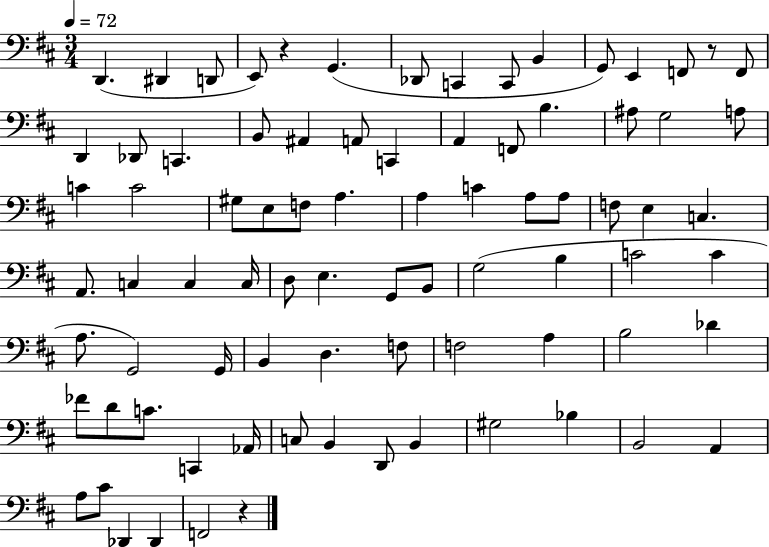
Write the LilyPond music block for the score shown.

{
  \clef bass
  \numericTimeSignature
  \time 3/4
  \key d \major
  \tempo 4 = 72
  d,4.( dis,4 d,8 | e,8) r4 g,4.( | des,8 c,4 c,8 b,4 | g,8) e,4 f,8 r8 f,8 | \break d,4 des,8 c,4. | b,8 ais,4 a,8 c,4 | a,4 f,8 b4. | ais8 g2 a8 | \break c'4 c'2 | gis8 e8 f8 a4. | a4 c'4 a8 a8 | f8 e4 c4. | \break a,8. c4 c4 c16 | d8 e4. g,8 b,8 | g2( b4 | c'2 c'4 | \break a8. g,2) g,16 | b,4 d4. f8 | f2 a4 | b2 des'4 | \break fes'8 d'8 c'8. c,4 aes,16 | c8 b,4 d,8 b,4 | gis2 bes4 | b,2 a,4 | \break a8 cis'8 des,4 des,4 | f,2 r4 | \bar "|."
}